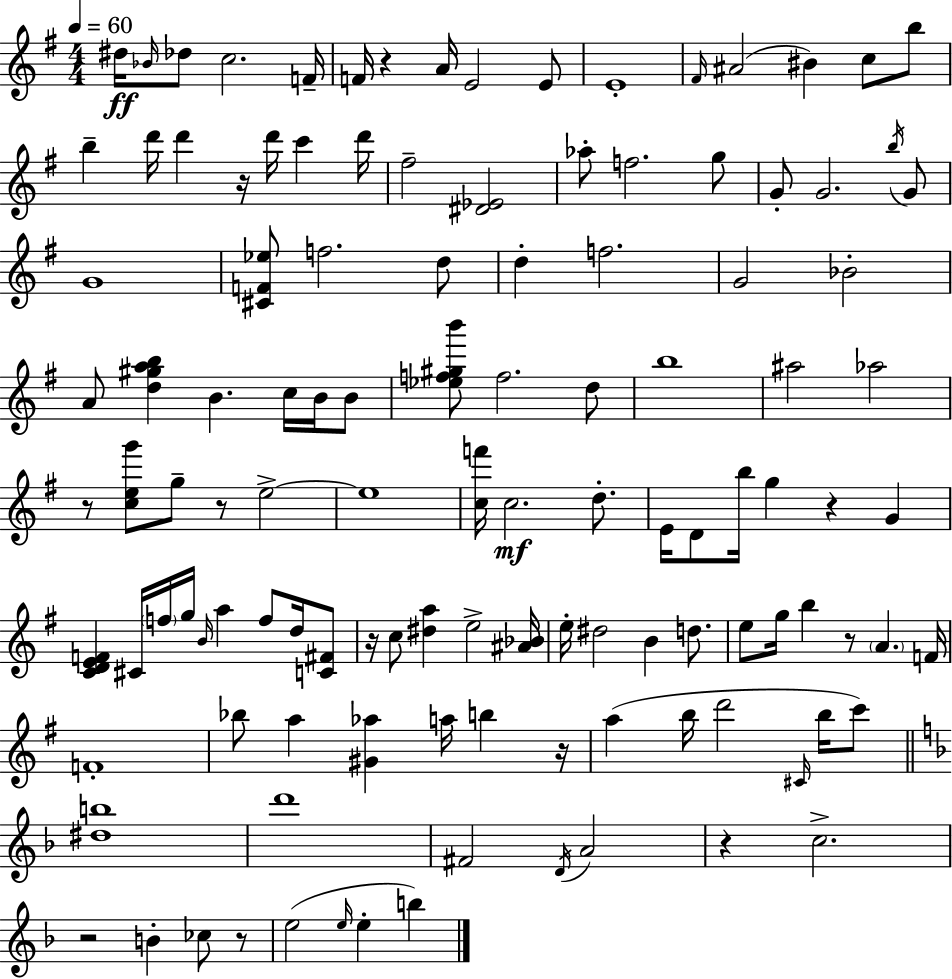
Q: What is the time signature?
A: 4/4